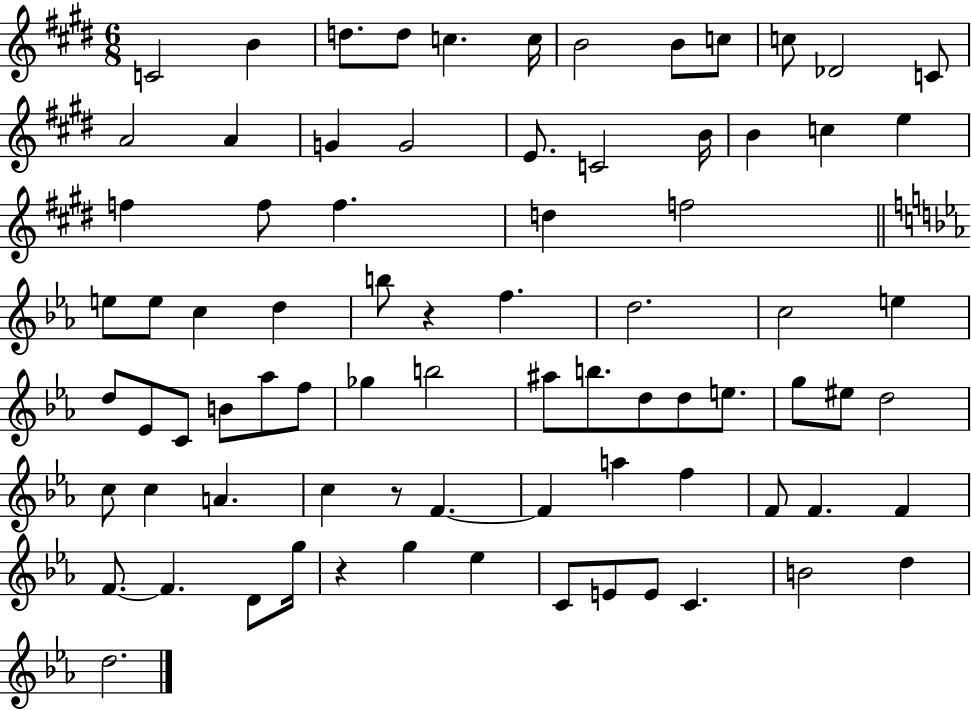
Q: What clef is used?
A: treble